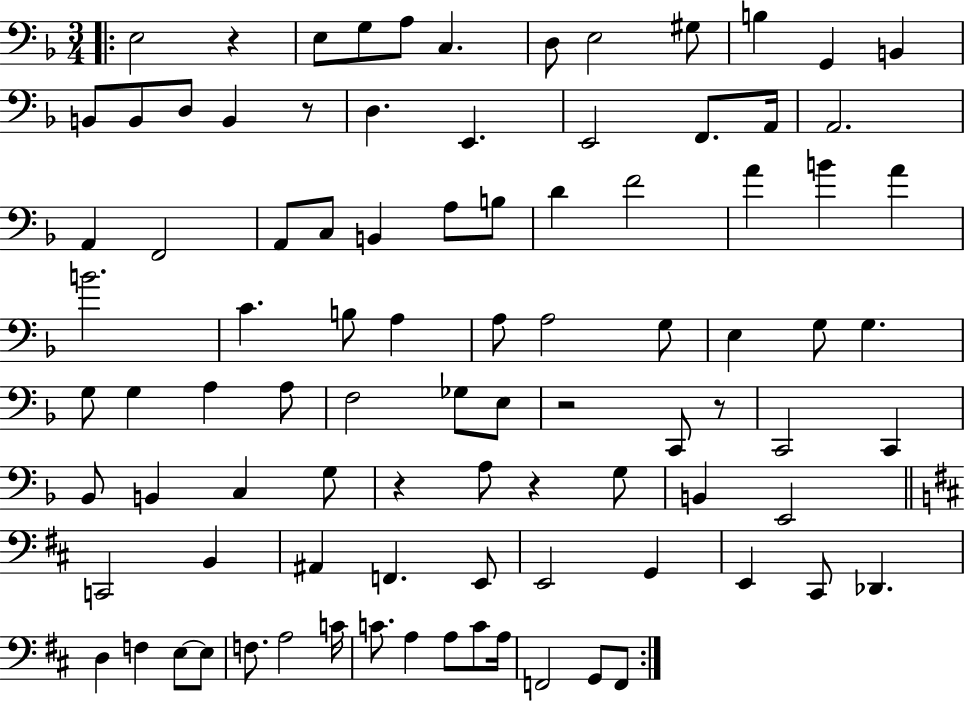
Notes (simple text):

E3/h R/q E3/e G3/e A3/e C3/q. D3/e E3/h G#3/e B3/q G2/q B2/q B2/e B2/e D3/e B2/q R/e D3/q. E2/q. E2/h F2/e. A2/s A2/h. A2/q F2/h A2/e C3/e B2/q A3/e B3/e D4/q F4/h A4/q B4/q A4/q B4/h. C4/q. B3/e A3/q A3/e A3/h G3/e E3/q G3/e G3/q. G3/e G3/q A3/q A3/e F3/h Gb3/e E3/e R/h C2/e R/e C2/h C2/q Bb2/e B2/q C3/q G3/e R/q A3/e R/q G3/e B2/q E2/h C2/h B2/q A#2/q F2/q. E2/e E2/h G2/q E2/q C#2/e Db2/q. D3/q F3/q E3/e E3/e F3/e. A3/h C4/s C4/e. A3/q A3/e C4/e A3/s F2/h G2/e F2/e